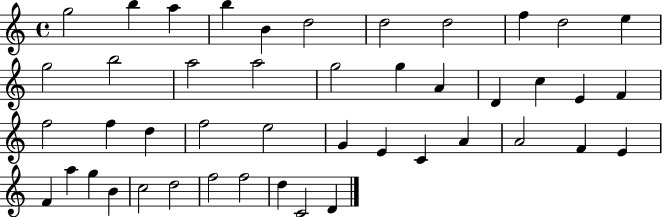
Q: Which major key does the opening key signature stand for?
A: C major